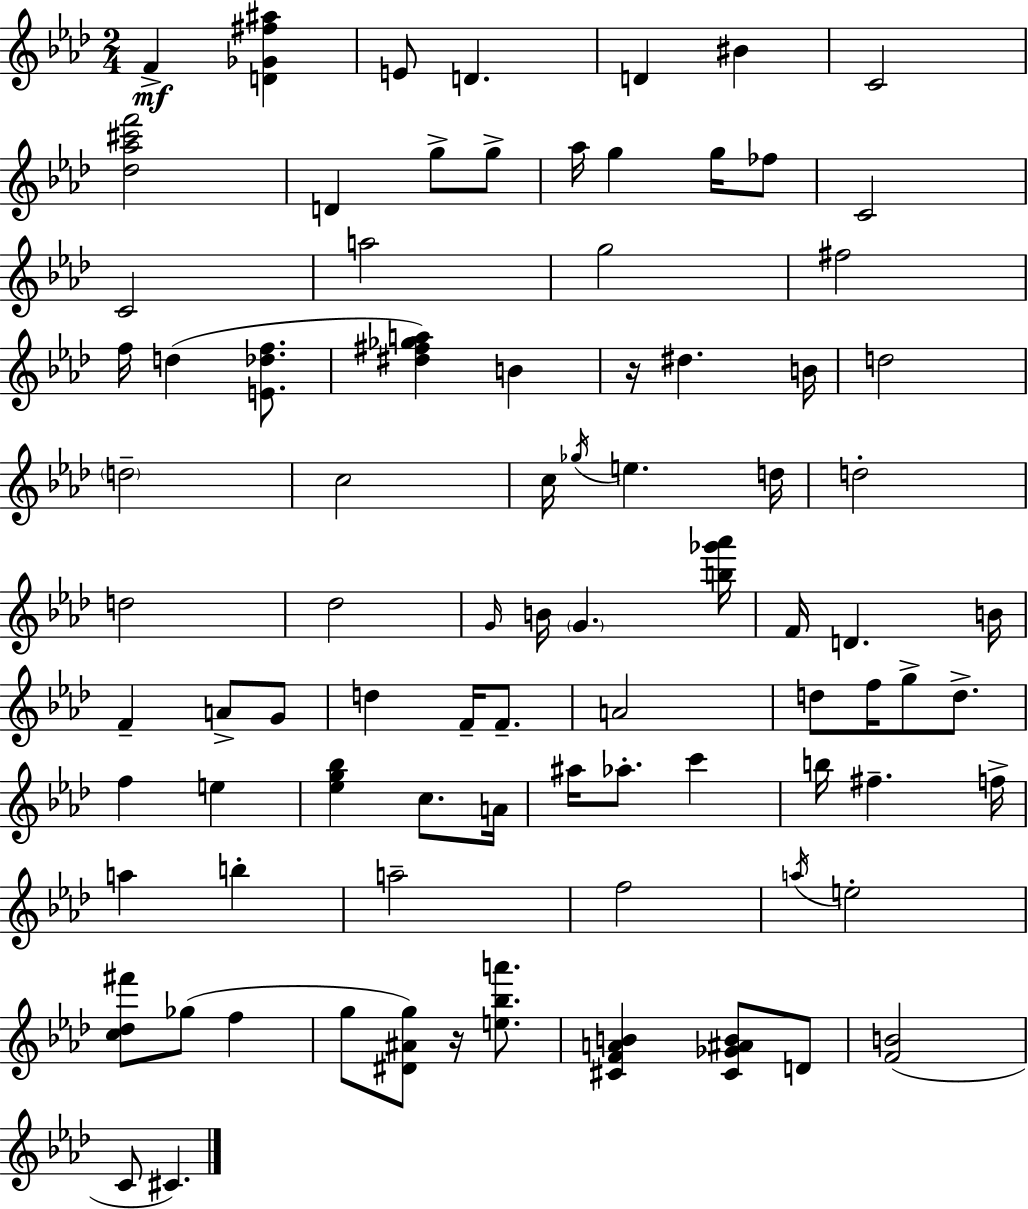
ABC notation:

X:1
T:
M:2/4
L:1/8
K:Ab
!mf!!accent!F2 [=D_G^f^a]2 | =E =D3 | =D2 ^B2 | C4 |
[da^c'f']4 | =D2 !accent!g !accent!g | a/2 g2 g/2 _f | C4 |
C4 | =a4 | g4 | ^f4 |
f/2 (=d2 [=E_df]3/2 | [^d^f_g=a]2) =B2 | z/2 ^d3 =B/2 | =d4 |
!tenuto!=d4 | c4 | c/2 {/_g/2} =e3 =d/2 | .=d4 |
=d4 | d4 | {G/2} =B/2 G3 [=b_g'a']/2 | F/2 =D3 =B/2 |
!tenuto!F2 !accent!=A G | =d2 !tenuto!F/2 !tenuto!F3/2 | =A4 | =d f/2 !accent!g !accent!=d3/2 |
f2 =e2 | [egb]2 c3/2 =A/2 | ^a/2 ._a3/2 c'2 | =b/2 !tenuto!^f3 !accent!=f/2 |
=a2 .=b2 | !tenuto!=a4 | f4 | {/=a/2} .=e4 |
[cd^f'] (_g =f2 | g [^D^Ag]) z/2 [=eb=a']3/2 | [^CF=A=B]2 [^C_G^A=B] =D | ([F=B]4 |
C ^C3) |]